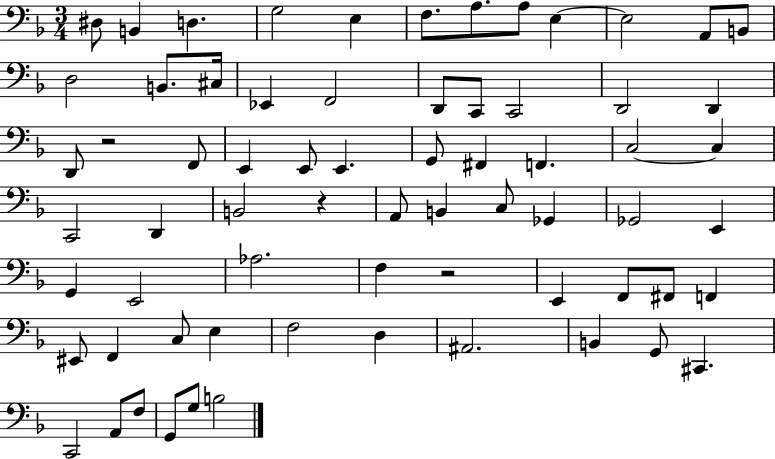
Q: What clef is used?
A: bass